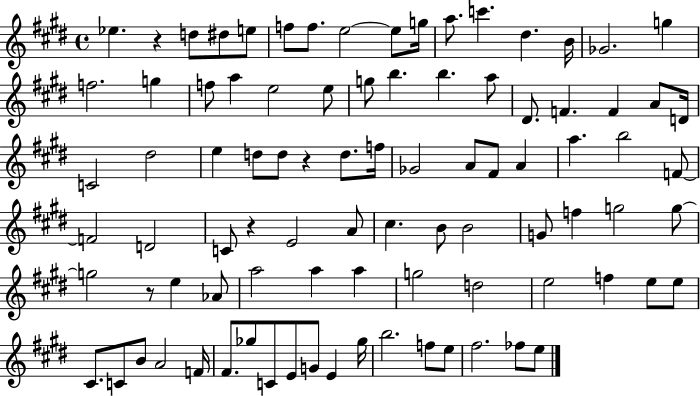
X:1
T:
M:C
L:1/8
K:E
_e3 z2 =d ^d =e | =f =f3/2 e4- e =g/2 | a3/2 =c'3 d3 B/2 | _G6 =g2 |
=f6 =g2 | =f a2 e4 e | =g b3 b3 a | D3/2 =F3 =F2 A =D/2 |
=C4 d4 | e2 =d =d z2 =d3/2 =f/2 | _G4 A F A2 | a3 b4 =F- |
=F4 =D4 | =C z2 E4 A | c3 B B4 | =G =f2 =g4 =g- |
=g4 z e2 _A | a4 a2 a2 | =g4 =d4 | e4 =f2 e e |
C3/2 =C B A4 =F/2 | F3/2 _g =C E =G E2 _g/2 | b6 =f e | f6 _f e |]